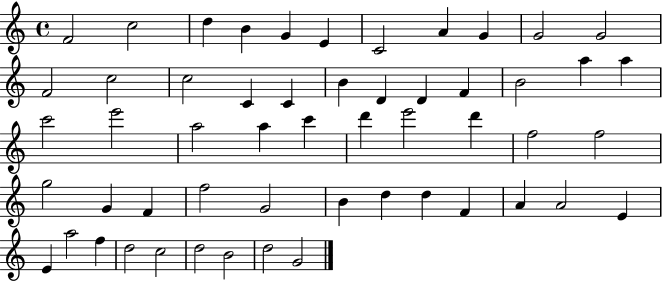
F4/h C5/h D5/q B4/q G4/q E4/q C4/h A4/q G4/q G4/h G4/h F4/h C5/h C5/h C4/q C4/q B4/q D4/q D4/q F4/q B4/h A5/q A5/q C6/h E6/h A5/h A5/q C6/q D6/q E6/h D6/q F5/h F5/h G5/h G4/q F4/q F5/h G4/h B4/q D5/q D5/q F4/q A4/q A4/h E4/q E4/q A5/h F5/q D5/h C5/h D5/h B4/h D5/h G4/h